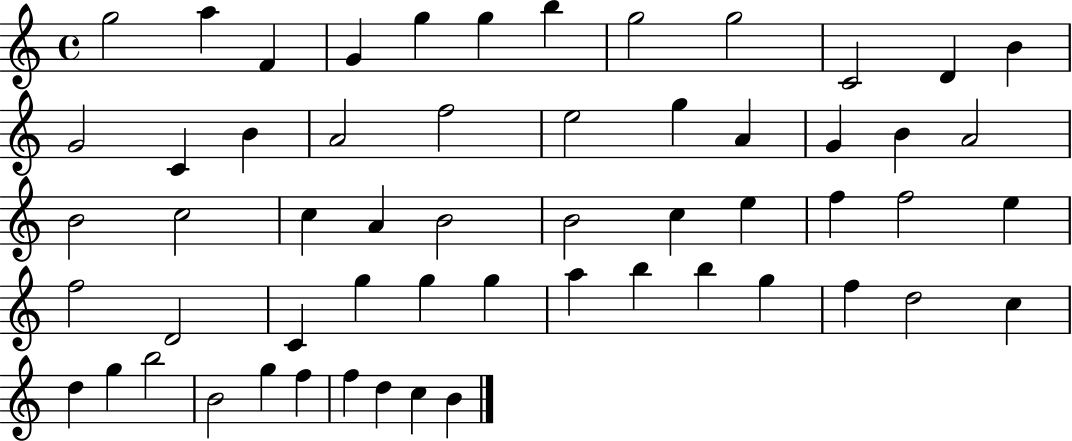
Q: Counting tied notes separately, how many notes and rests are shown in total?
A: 57